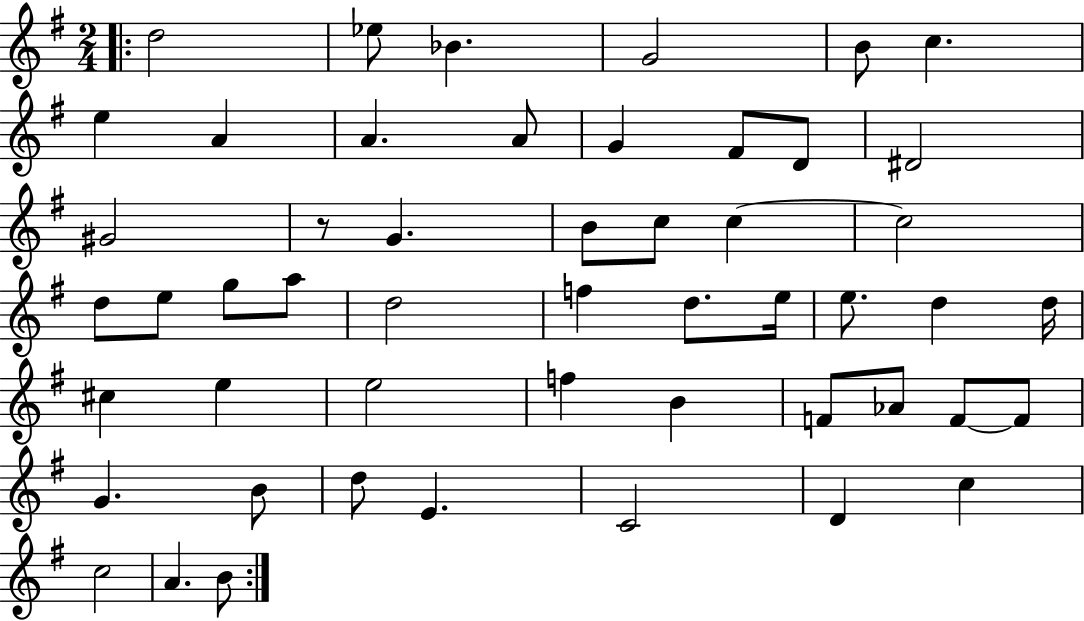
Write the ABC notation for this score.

X:1
T:
M:2/4
L:1/8
K:G
|: d4 | _e _B3 | G4 | B c3 |
e2 A2 | A3 A | G2 F D | ^D4 |
^G4 | z G3 | B c c2- | c4 |
d e g a | d4 | =f2 d3/2 e/2 | e3/2 d2 d/2 |
^c2 e2 | e4 | =f2 B2 | =F _A =F- =F |
G3 B | d E3 | C4 | D2 c2 |
c4 | A3 B :|